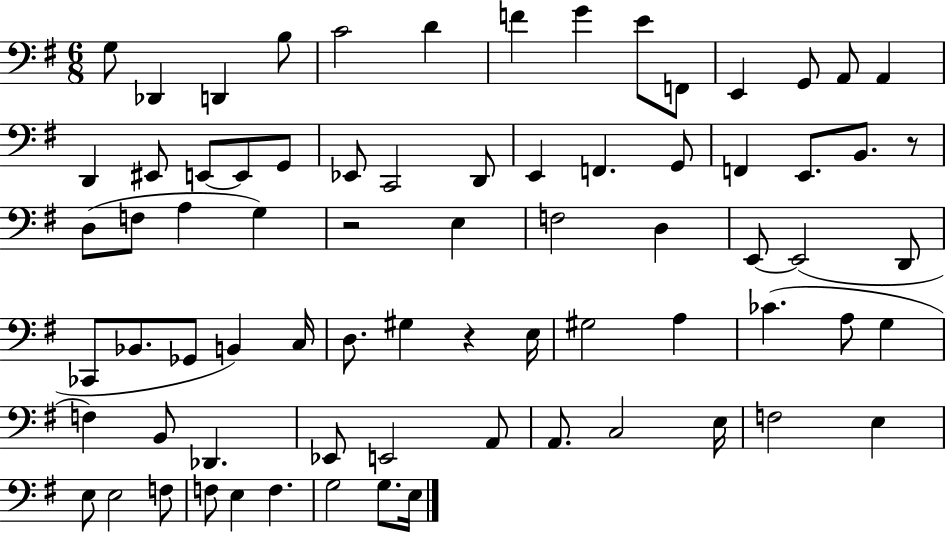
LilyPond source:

{
  \clef bass
  \numericTimeSignature
  \time 6/8
  \key g \major
  g8 des,4 d,4 b8 | c'2 d'4 | f'4 g'4 e'8 f,8 | e,4 g,8 a,8 a,4 | \break d,4 eis,8 e,8~ e,8 g,8 | ees,8 c,2 d,8 | e,4 f,4. g,8 | f,4 e,8. b,8. r8 | \break d8( f8 a4 g4) | r2 e4 | f2 d4 | e,8~ e,2( d,8 | \break ces,8 bes,8. ges,8 b,4) c16 | d8. gis4 r4 e16 | gis2 a4 | ces'4.( a8 g4 | \break f4) b,8 des,4. | ees,8 e,2 a,8 | a,8. c2 e16 | f2 e4 | \break e8 e2 f8 | f8 e4 f4. | g2 g8. e16 | \bar "|."
}